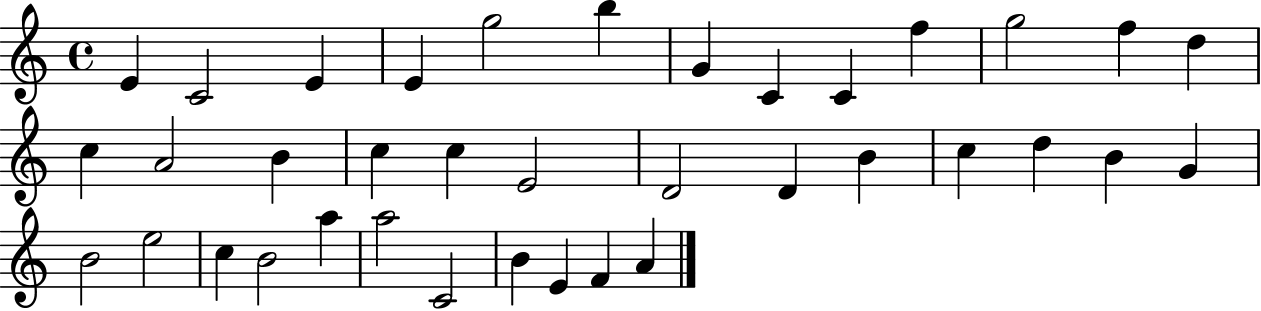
{
  \clef treble
  \time 4/4
  \defaultTimeSignature
  \key c \major
  e'4 c'2 e'4 | e'4 g''2 b''4 | g'4 c'4 c'4 f''4 | g''2 f''4 d''4 | \break c''4 a'2 b'4 | c''4 c''4 e'2 | d'2 d'4 b'4 | c''4 d''4 b'4 g'4 | \break b'2 e''2 | c''4 b'2 a''4 | a''2 c'2 | b'4 e'4 f'4 a'4 | \break \bar "|."
}